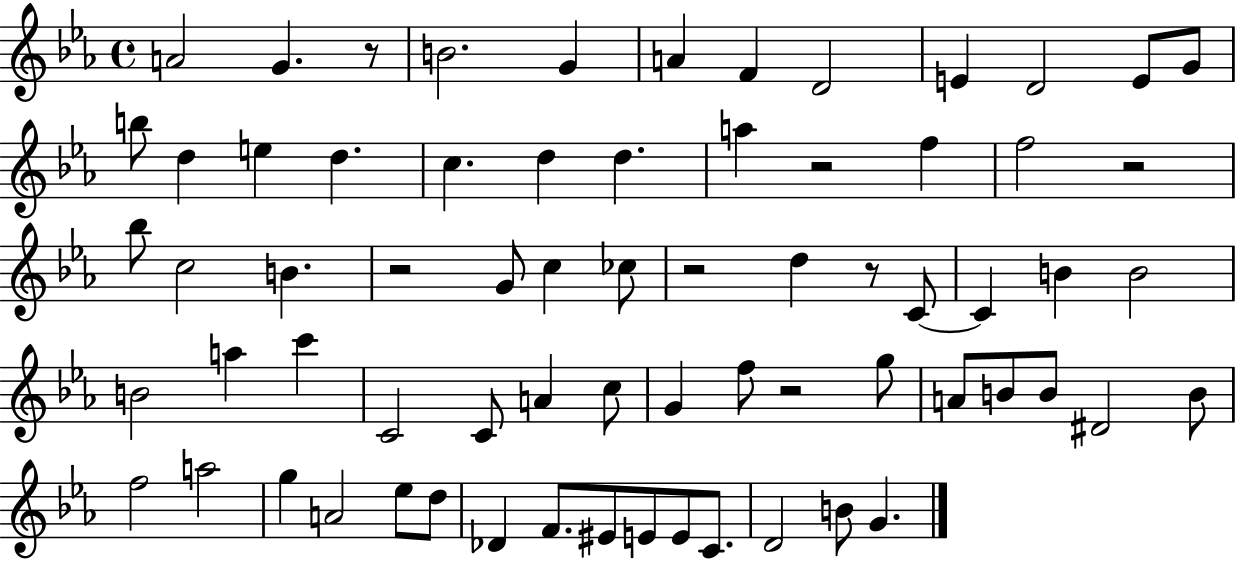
X:1
T:
M:C
L:1/8
K:Eb
=A4 G3 z | =B6 G2 | =A2 F2 D4 | =E2 D4 =E G |
=b d2 =e2 d3 | c3 d2 d3 | =a2 z4 f2 | f4 z4 |
b c4 =B3 | z4 G c2 _c | z4 d2 z C- | C2 =B2 =B4 |
=B4 =a2 c'2 | C4 C =A2 c | G2 f z4 g | =A =B =B ^D4 =B |
f4 =a4 | g2 =A4 e d | _D2 F3/2 ^E =E =E C3/2 | D4 =B G3 |]